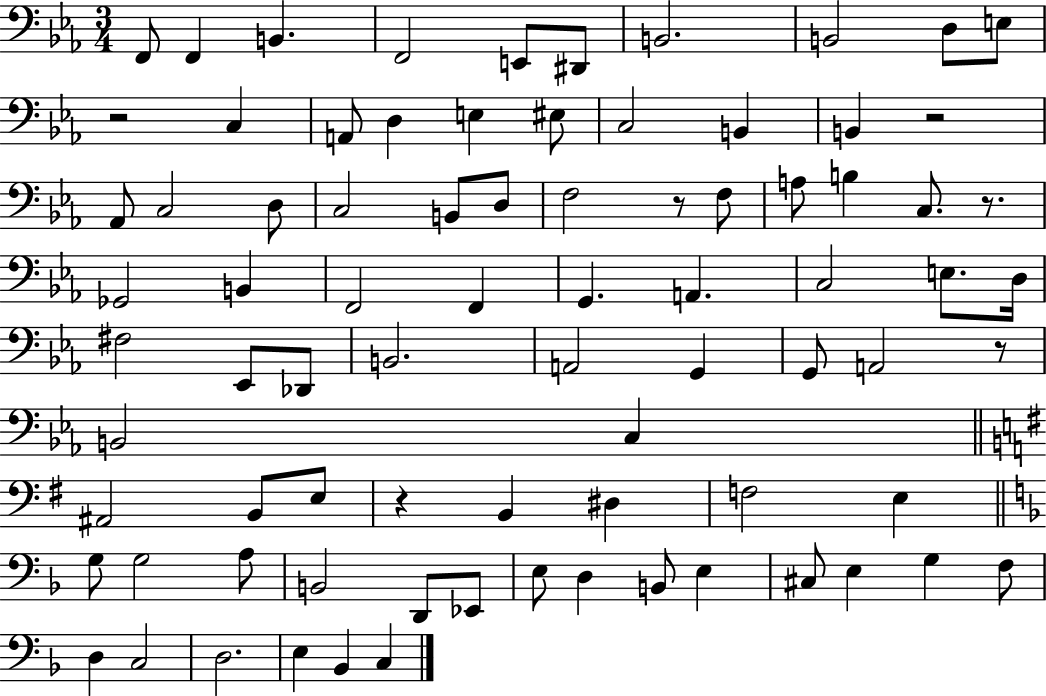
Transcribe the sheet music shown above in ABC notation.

X:1
T:
M:3/4
L:1/8
K:Eb clef=bass
F,, F,,2 =B,,3 | F,,4 =E,, ^D,, | =B,,6 | =B,,4 D, =E, |
z4 C,2 | =A,, D,2 =E,2 ^E, | C,4 =B,,2 | =B,,2 z4 |
A,, C,4 D, | C,4 =B,, D, | F,4 z F, | =A, =B,2 C,3/2 z3/2 |
_G,,4 =B,,2 | F,,4 F,,2 | G,,3 =A,,3 | C,4 =E,3/2 D,/2 |
^F,4 E,, _D,, | =B,,6 | =A,,4 G,,2 | G,, =A,,4 z |
=B,,4 C,2 ||
K:Em clef=bass
^A,,4 B,, E, | z2 B,,2 ^D,2 | =F,4 E,2 ||
K:Dm clef=bass
G, G,4 A, | =B,,4 D,, _E,, | E, D,2 =B,, E,2 | ^C, E,2 G,2 F, |
D,2 C,4 | D,6 | E,2 B,,2 C,2 |]